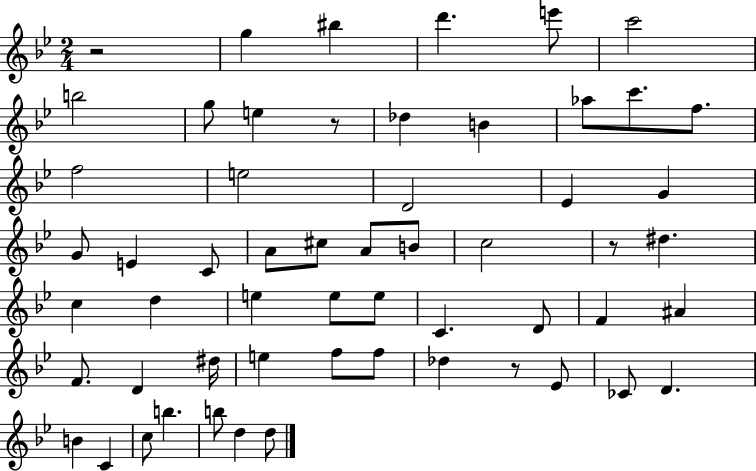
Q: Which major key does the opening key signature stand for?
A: Bb major